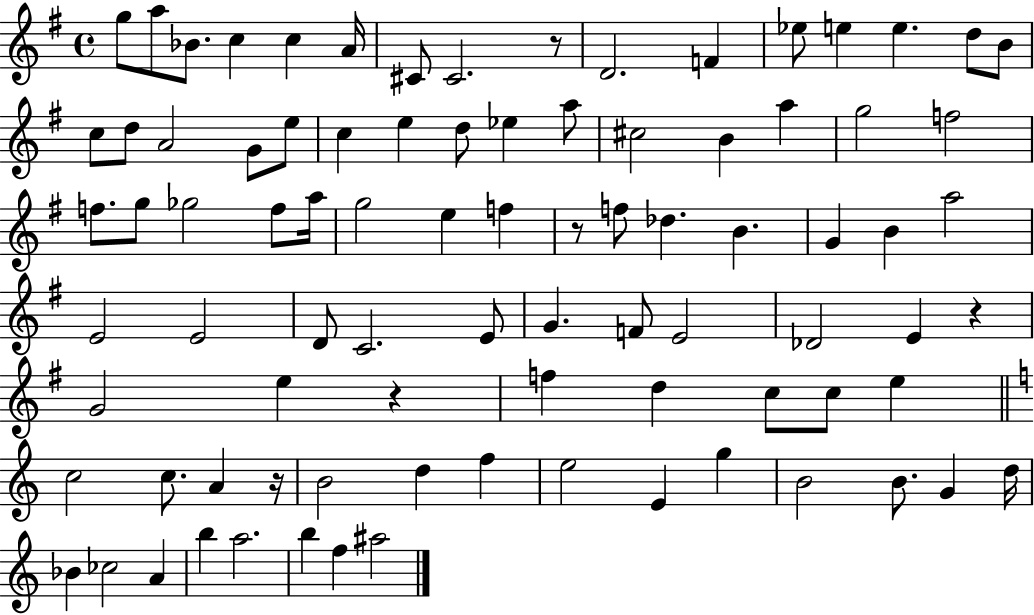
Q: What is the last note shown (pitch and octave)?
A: A#5